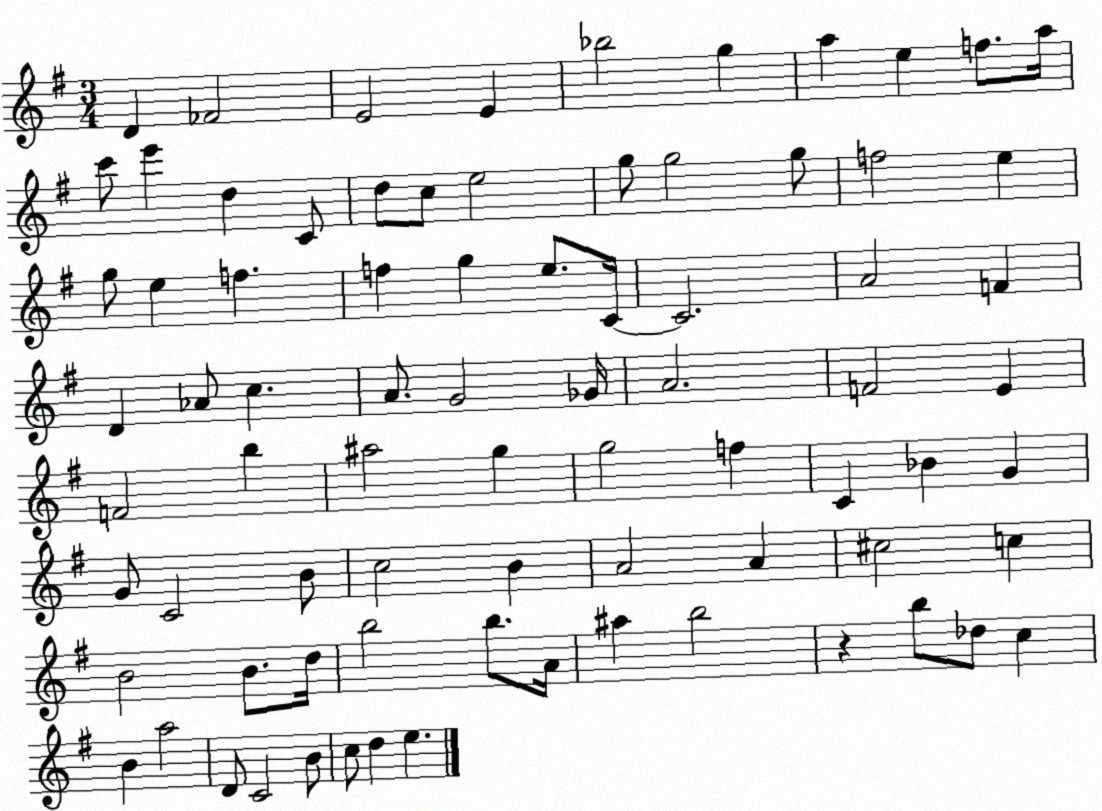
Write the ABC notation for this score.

X:1
T:
M:3/4
L:1/8
K:G
D2 _F4 | E4 E2 | _b4 g2 | a2 e2 =f3/2 a/2 |
c' e'2 d2 C | d c e4 | g g4 g | =f4 e2 |
g e2 =f3 | =f2 g2 e3/2 C/2- | C6 | A4 =F2 |
D2 _A c3 | A3/2 G4 _G/2 | A6 | =F4 E2 |
=F4 b2 | ^a4 g2 | g4 =f2 | C2 _B2 G2 |
G C4 B | c4 B2 | A4 A2 | ^c4 =c2 |
B4 B3/2 d/2 | b4 b3/2 A/2 | ^a2 b4 | z2 b _d c2 |
B2 a4 | D C4 B | c d2 e3 |]